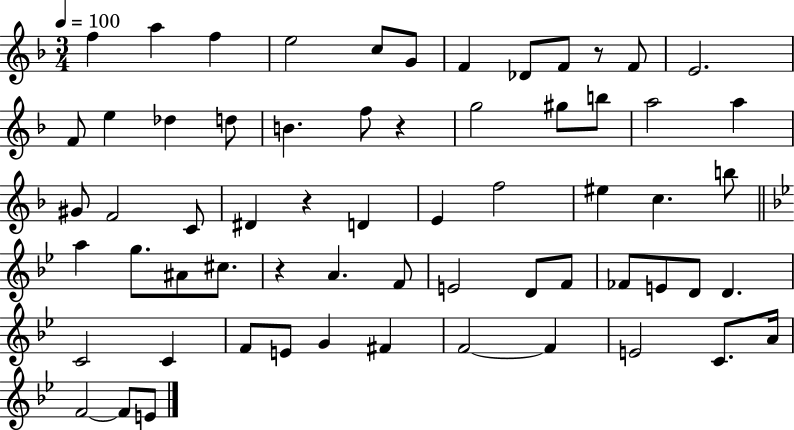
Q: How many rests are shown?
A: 4